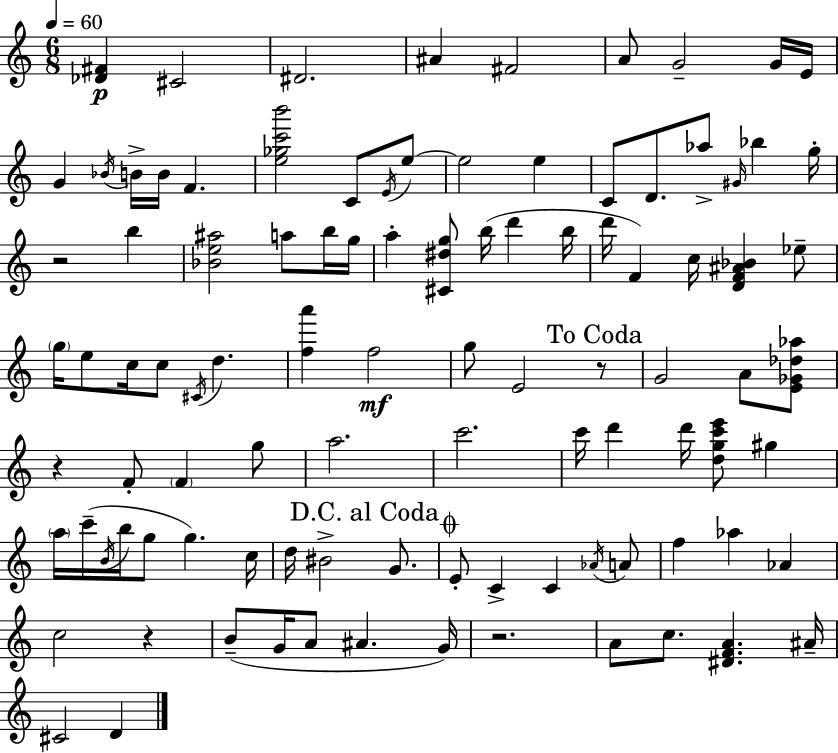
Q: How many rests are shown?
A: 5